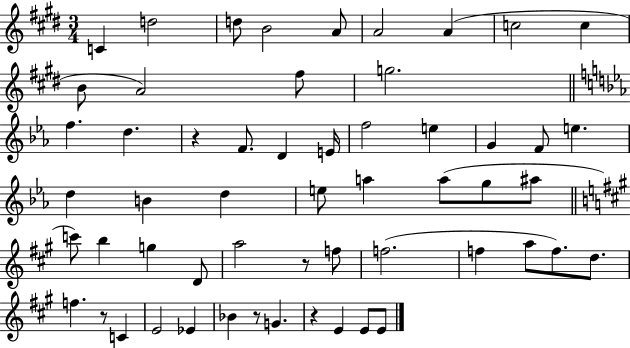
{
  \clef treble
  \numericTimeSignature
  \time 3/4
  \key e \major
  c'4 d''2 | d''8 b'2 a'8 | a'2 a'4( | c''2 c''4 | \break b'8 a'2) fis''8 | g''2. | \bar "||" \break \key ees \major f''4. d''4. | r4 f'8. d'4 e'16 | f''2 e''4 | g'4 f'8 e''4. | \break d''4 b'4 d''4 | e''8 a''4 a''8( g''8 ais''8 | \bar "||" \break \key a \major c'''8) b''4 g''4 d'8 | a''2 r8 f''8 | f''2.( | f''4 a''8 f''8.) d''8. | \break f''4. r8 c'4 | e'2 ees'4 | bes'4 r8 g'4. | r4 e'4 e'8 e'8 | \break \bar "|."
}